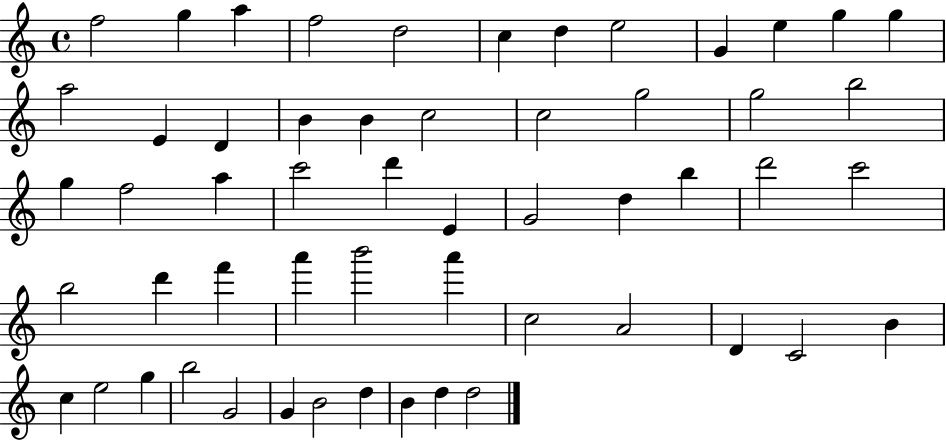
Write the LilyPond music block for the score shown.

{
  \clef treble
  \time 4/4
  \defaultTimeSignature
  \key c \major
  f''2 g''4 a''4 | f''2 d''2 | c''4 d''4 e''2 | g'4 e''4 g''4 g''4 | \break a''2 e'4 d'4 | b'4 b'4 c''2 | c''2 g''2 | g''2 b''2 | \break g''4 f''2 a''4 | c'''2 d'''4 e'4 | g'2 d''4 b''4 | d'''2 c'''2 | \break b''2 d'''4 f'''4 | a'''4 b'''2 a'''4 | c''2 a'2 | d'4 c'2 b'4 | \break c''4 e''2 g''4 | b''2 g'2 | g'4 b'2 d''4 | b'4 d''4 d''2 | \break \bar "|."
}